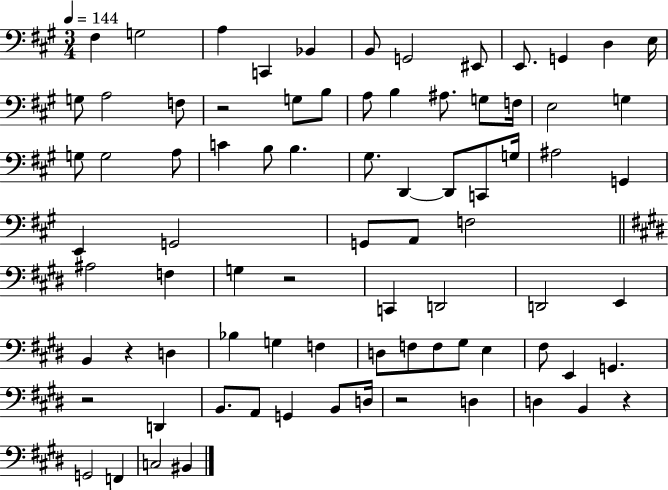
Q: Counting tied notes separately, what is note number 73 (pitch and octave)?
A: F2